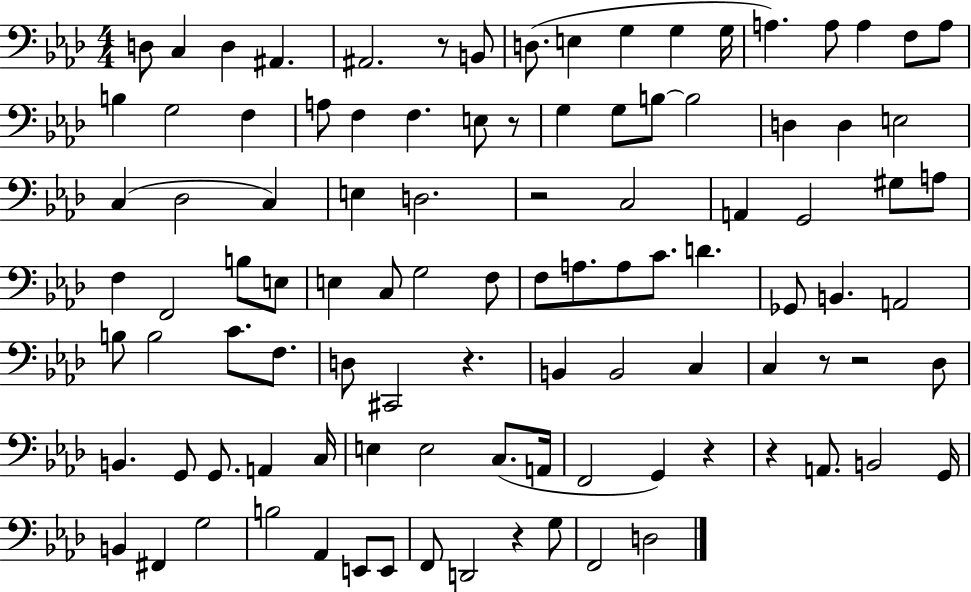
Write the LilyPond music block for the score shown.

{
  \clef bass
  \numericTimeSignature
  \time 4/4
  \key aes \major
  d8 c4 d4 ais,4. | ais,2. r8 b,8 | d8.( e4 g4 g4 g16 | a4.) a8 a4 f8 a8 | \break b4 g2 f4 | a8 f4 f4. e8 r8 | g4 g8 b8~ b2 | d4 d4 e2 | \break c4( des2 c4) | e4 d2. | r2 c2 | a,4 g,2 gis8 a8 | \break f4 f,2 b8 e8 | e4 c8 g2 f8 | f8 a8. a8 c'8. d'4. | ges,8 b,4. a,2 | \break b8 b2 c'8. f8. | d8 cis,2 r4. | b,4 b,2 c4 | c4 r8 r2 des8 | \break b,4. g,8 g,8. a,4 c16 | e4 e2 c8.( a,16 | f,2 g,4) r4 | r4 a,8. b,2 g,16 | \break b,4 fis,4 g2 | b2 aes,4 e,8 e,8 | f,8 d,2 r4 g8 | f,2 d2 | \break \bar "|."
}